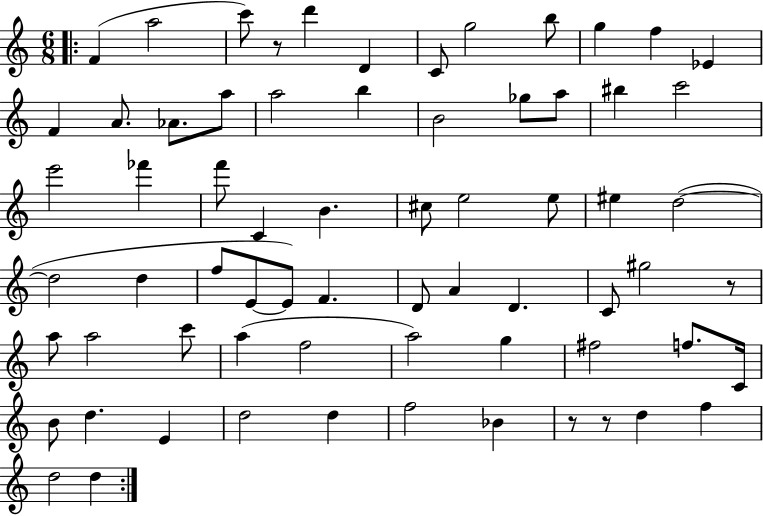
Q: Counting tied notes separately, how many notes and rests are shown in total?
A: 68